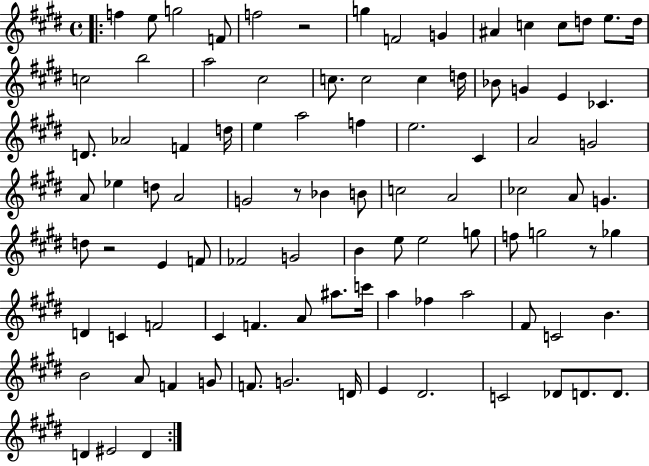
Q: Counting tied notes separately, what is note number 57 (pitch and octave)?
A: E5